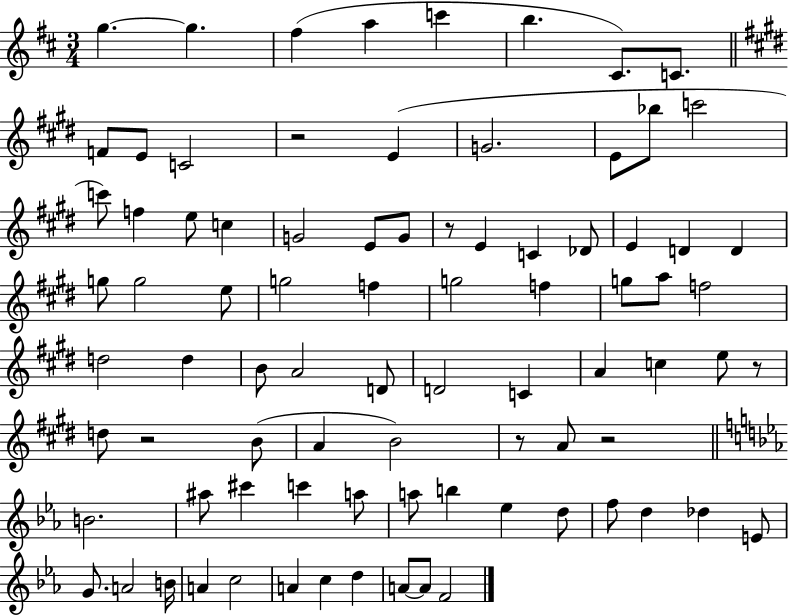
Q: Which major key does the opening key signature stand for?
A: D major